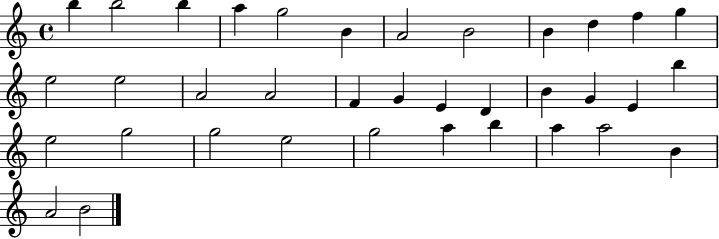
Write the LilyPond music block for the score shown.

{
  \clef treble
  \time 4/4
  \defaultTimeSignature
  \key c \major
  b''4 b''2 b''4 | a''4 g''2 b'4 | a'2 b'2 | b'4 d''4 f''4 g''4 | \break e''2 e''2 | a'2 a'2 | f'4 g'4 e'4 d'4 | b'4 g'4 e'4 b''4 | \break e''2 g''2 | g''2 e''2 | g''2 a''4 b''4 | a''4 a''2 b'4 | \break a'2 b'2 | \bar "|."
}